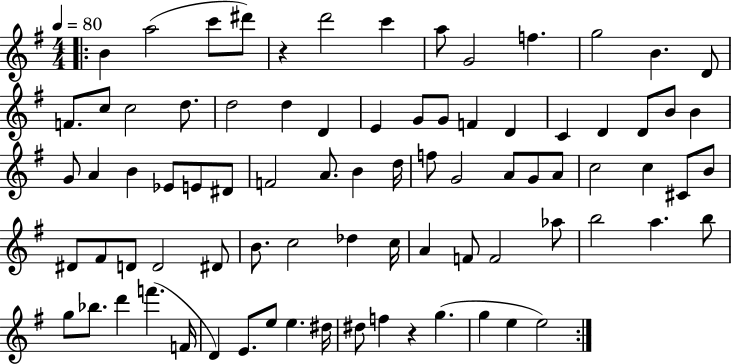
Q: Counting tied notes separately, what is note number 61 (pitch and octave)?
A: Ab5